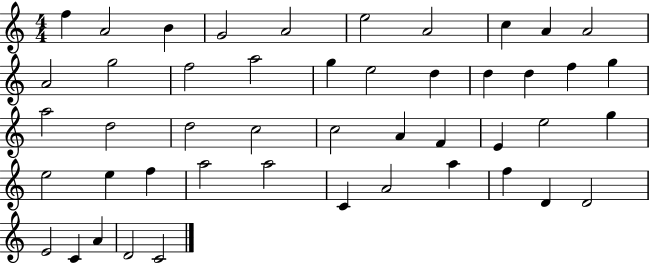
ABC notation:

X:1
T:
M:4/4
L:1/8
K:C
f2 A4 B2 | G4 A4 | e4 A4 | c2 A2 A4 |
A4 g4 | f4 a4 | g2 e4 d2 | d2 d2 f2 g2 |
a4 d4 | d4 c4 | c4 A2 F2 | E2 e4 g2 |
e4 e2 f2 | a4 a4 | C2 A4 a2 | f2 D2 D4 |
E4 C2 A2 | D4 C4 |]